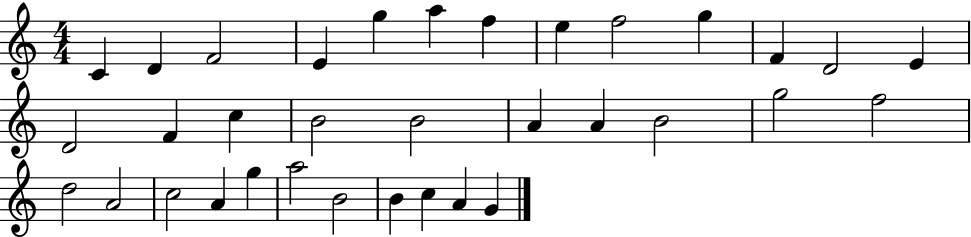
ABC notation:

X:1
T:
M:4/4
L:1/8
K:C
C2 D2 F4 | E2 g2 a2 f2 | e2 f4 g2 | F2 D4 E2 |
D4 F2 c2 | B4 B4 | A2 A2 B4 | g4 f4 |
d4 A4 | c4 A2 g2 | a4 B4 | B2 c2 A2 G2 |]